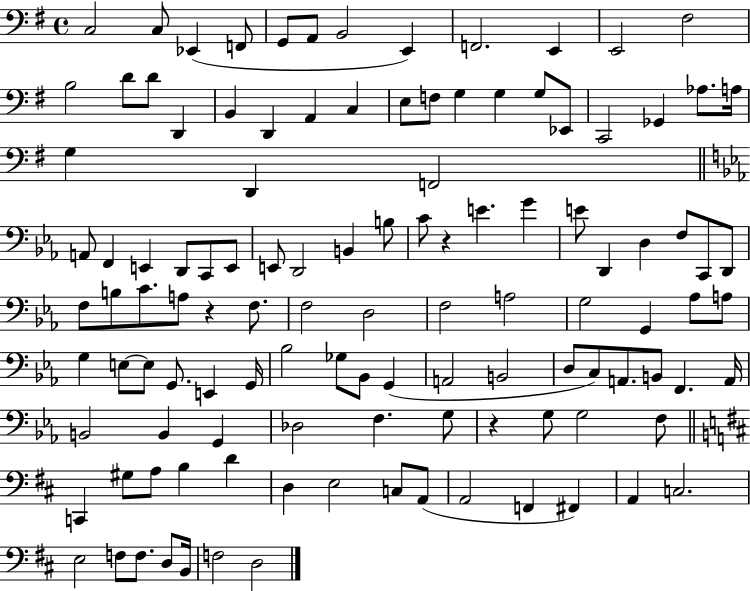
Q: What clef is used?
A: bass